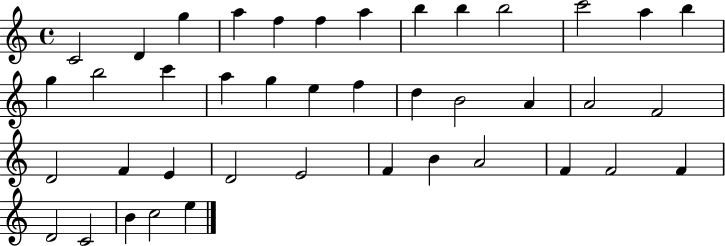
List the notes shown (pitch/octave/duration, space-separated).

C4/h D4/q G5/q A5/q F5/q F5/q A5/q B5/q B5/q B5/h C6/h A5/q B5/q G5/q B5/h C6/q A5/q G5/q E5/q F5/q D5/q B4/h A4/q A4/h F4/h D4/h F4/q E4/q D4/h E4/h F4/q B4/q A4/h F4/q F4/h F4/q D4/h C4/h B4/q C5/h E5/q